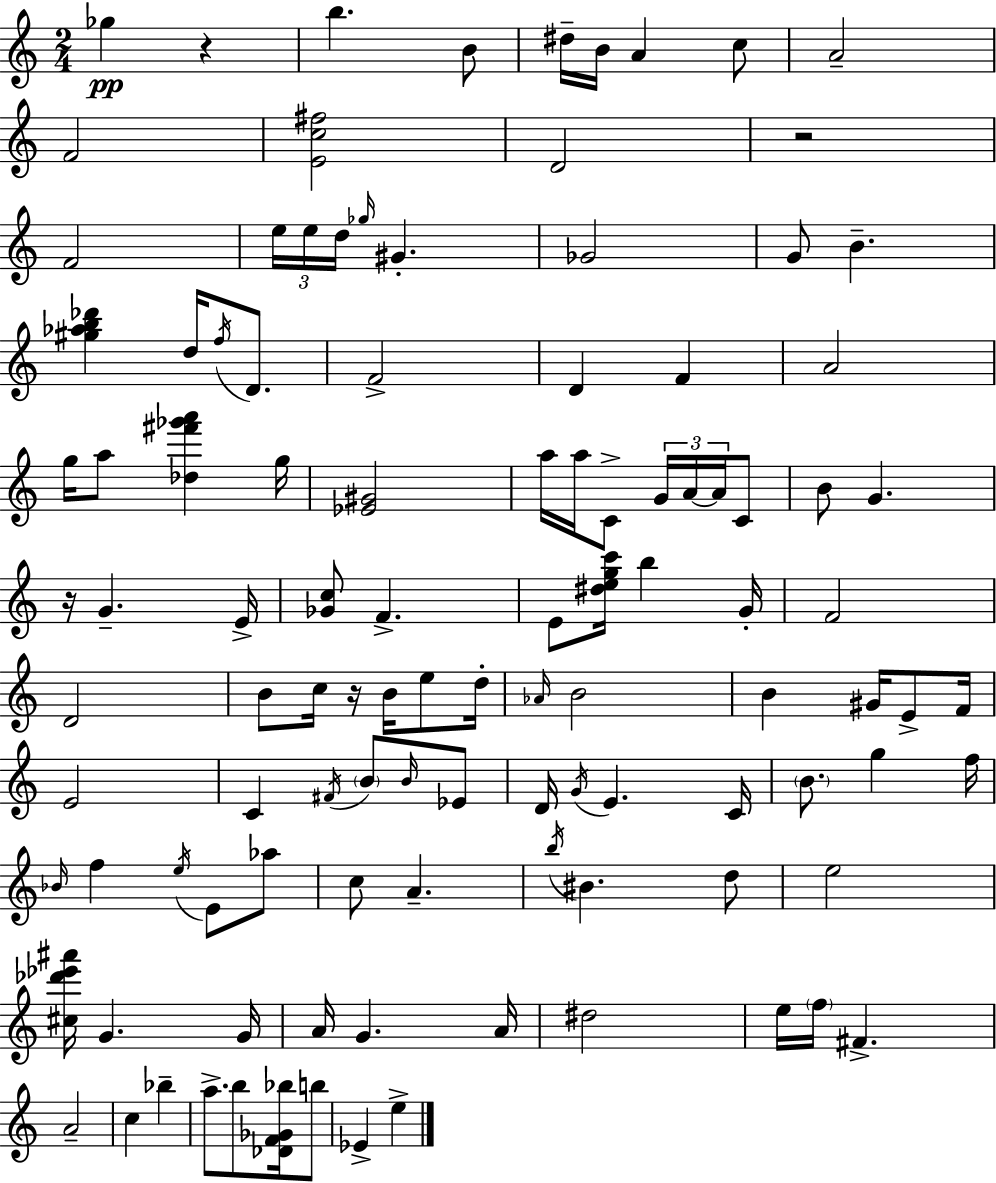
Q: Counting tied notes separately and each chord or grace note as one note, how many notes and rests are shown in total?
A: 110